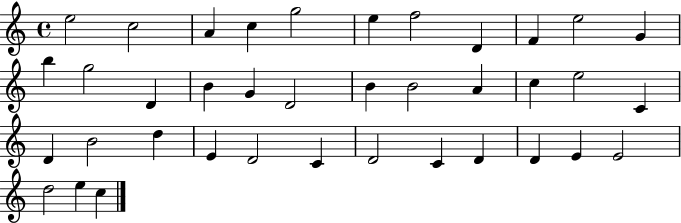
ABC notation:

X:1
T:
M:C
L:1/8
K:C
e4 c4 | A2 c2 g4 | e2 f4 D2 | F2 e4 G2 |
b2 g4 D2 | B2 G2 D4 | B2 B4 A2 | c2 e4 C2 |
D2 B4 d2 | E2 D4 C2 | D4 C2 D2 | D2 E2 E4 |
d4 e2 c2 |]